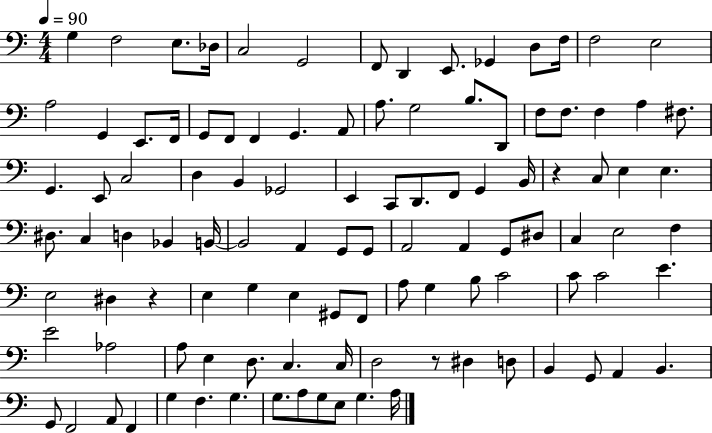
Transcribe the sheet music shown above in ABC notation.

X:1
T:
M:4/4
L:1/8
Q:1/4=90
K:C clef=bass
G,2 F,4 E,3/2 _D,/2 | C,4 G,,4 | F,, D,,2 E,,3/2 _G,,2 D, F,/2 | F,4 E,4 |
A,4 G,,2 E,,3/2 F,,/2 | G,, F,, F,,2 G,,3 A,, | A,3/2 G,4 B,3/2 D,, | F, F,3/2 F,2 A,2 ^F,3/2 |
G,,3 E,, C,4 | D,2 B,,2 _G,,4 | E,,2 C,, D,,3/2 F,, G,,2 B,,/2 | z2 C, E,2 E,3 |
^D,3/2 C,2 =D,2 _B,,2 =B,,/2- | B,,4 A,,2 G,, G,, | A,,4 A,,2 G,, ^D, | C,2 E,4 F,2 |
E,4 ^D,2 z2 | E,2 G,2 E,2 ^G,, F,, | A, G,2 B, C4 | C C4 E3 |
E4 _A,4 | A, E,2 D,3/2 C,3 C,/2 | D,4 z ^D,2 =D, | B,,2 G,, A,,2 B,,3 |
G,, F,,4 A,, F,,2 | G,2 F,3 G,3 | G,3/2 A, G, E, G,3 A,/2 |]